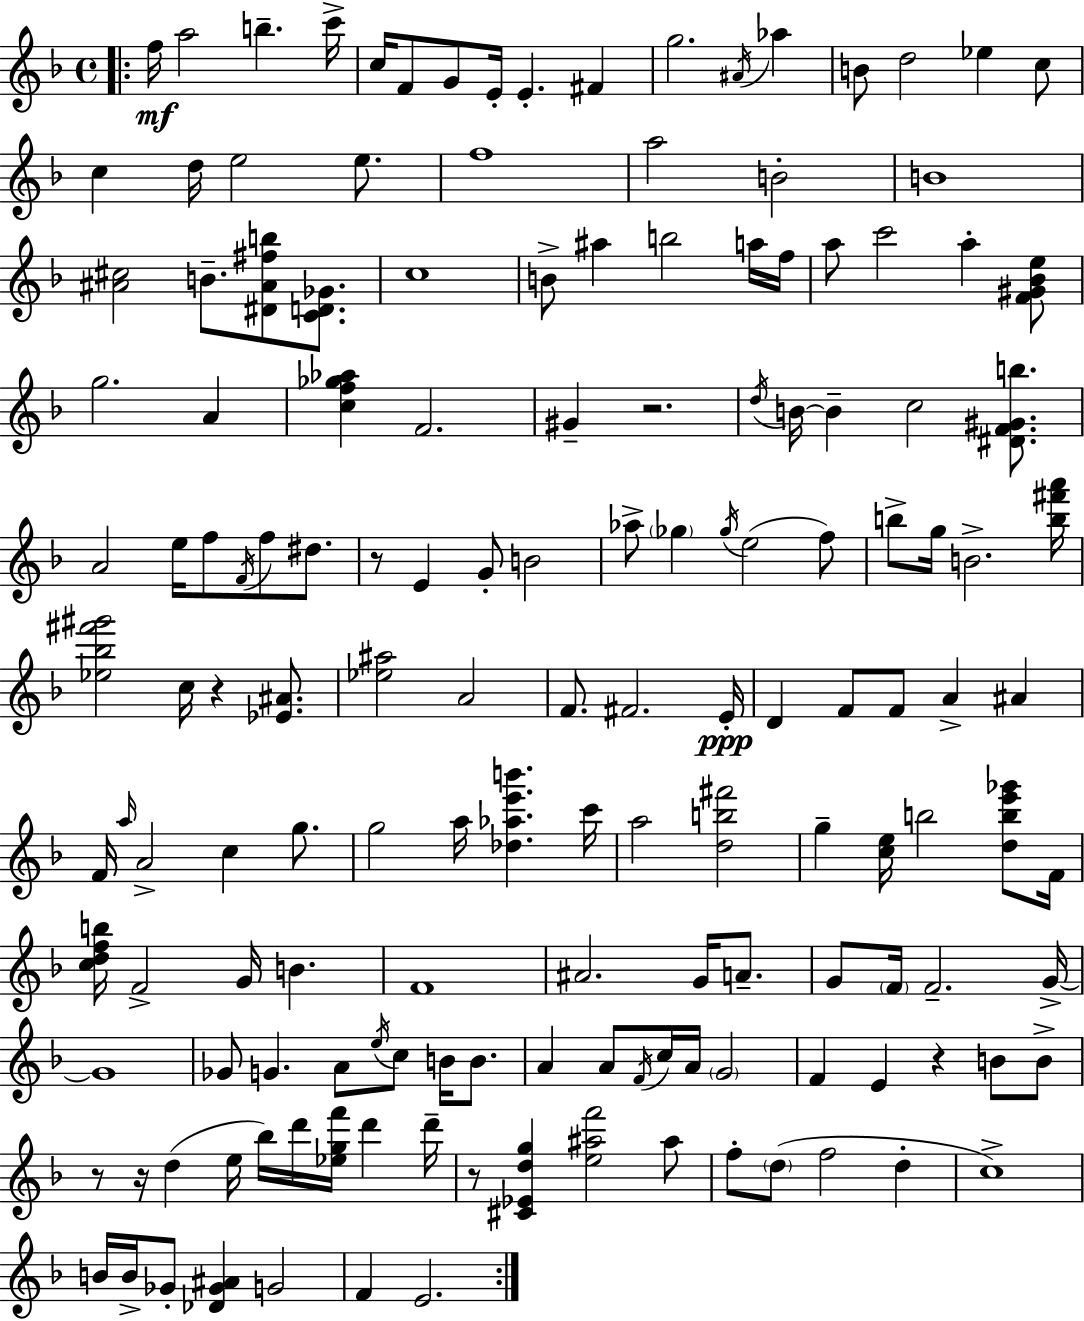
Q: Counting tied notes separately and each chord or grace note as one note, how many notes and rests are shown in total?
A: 155